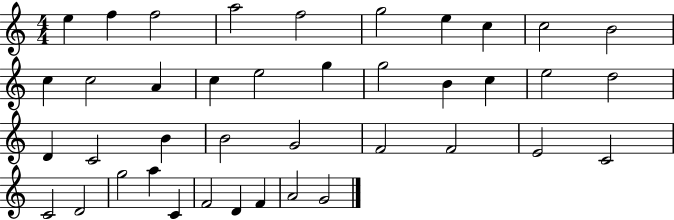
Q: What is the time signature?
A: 4/4